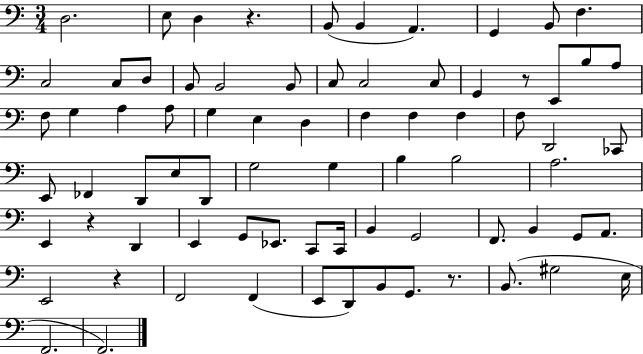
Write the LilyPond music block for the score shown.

{
  \clef bass
  \numericTimeSignature
  \time 3/4
  \key c \major
  d2. | e8 d4 r4. | b,8( b,4 a,4.) | g,4 b,8 f4. | \break c2 c8 d8 | b,8 b,2 b,8 | c8 c2 c8 | g,4 r8 e,8 b8 a8 | \break f8 g4 a4 a8 | g4 e4 d4 | f4 f4 f4 | f8 d,2 ces,8 | \break e,8 fes,4 d,8 e8 d,8 | g2 g4 | b4 b2 | a2. | \break e,4 r4 d,4 | e,4 g,8 ees,8. c,8 c,16 | b,4 g,2 | f,8. b,4 g,8 a,8. | \break e,2 r4 | f,2 f,4( | e,8 d,8) b,8 g,8. r8. | b,8.( gis2 e16 | \break f,2. | f,2.) | \bar "|."
}